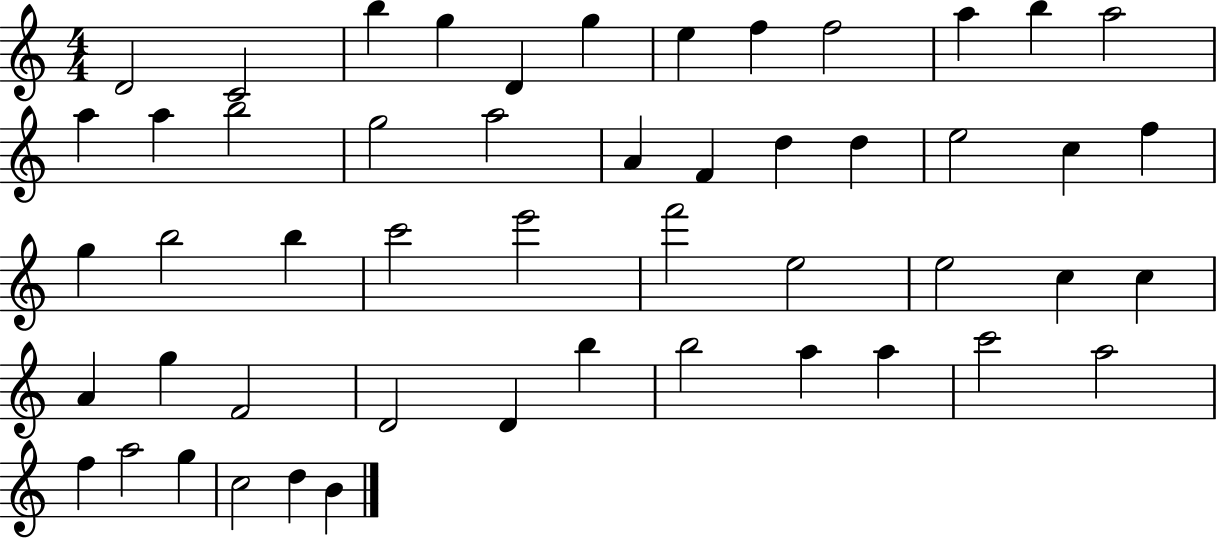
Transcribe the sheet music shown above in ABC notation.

X:1
T:
M:4/4
L:1/8
K:C
D4 C4 | b2 g2 D2 g2 | e2 f2 f4 | a2 b2 a4 |
a2 a2 b4 | g4 a4 | A2 F2 d2 d2 | e4 c2 f2 |
g2 b4 b2 | c'4 e'4 | f'4 e4 | e4 c2 c2 |
A2 g2 F4 | D4 D2 b2 | b4 a2 a2 | c'4 a4 |
f2 a4 g2 | c4 d2 B2 |]